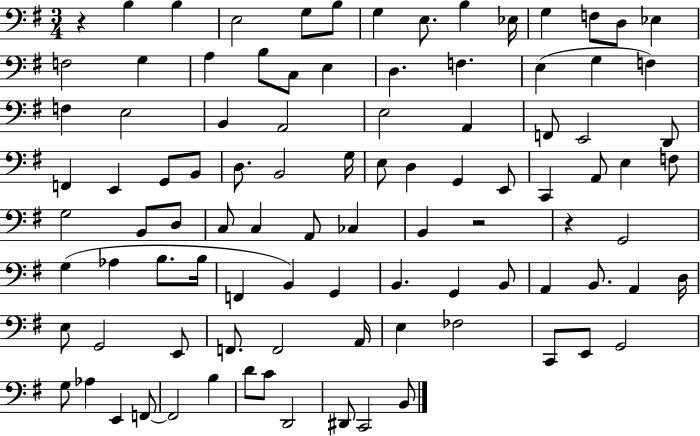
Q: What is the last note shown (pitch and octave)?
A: B2